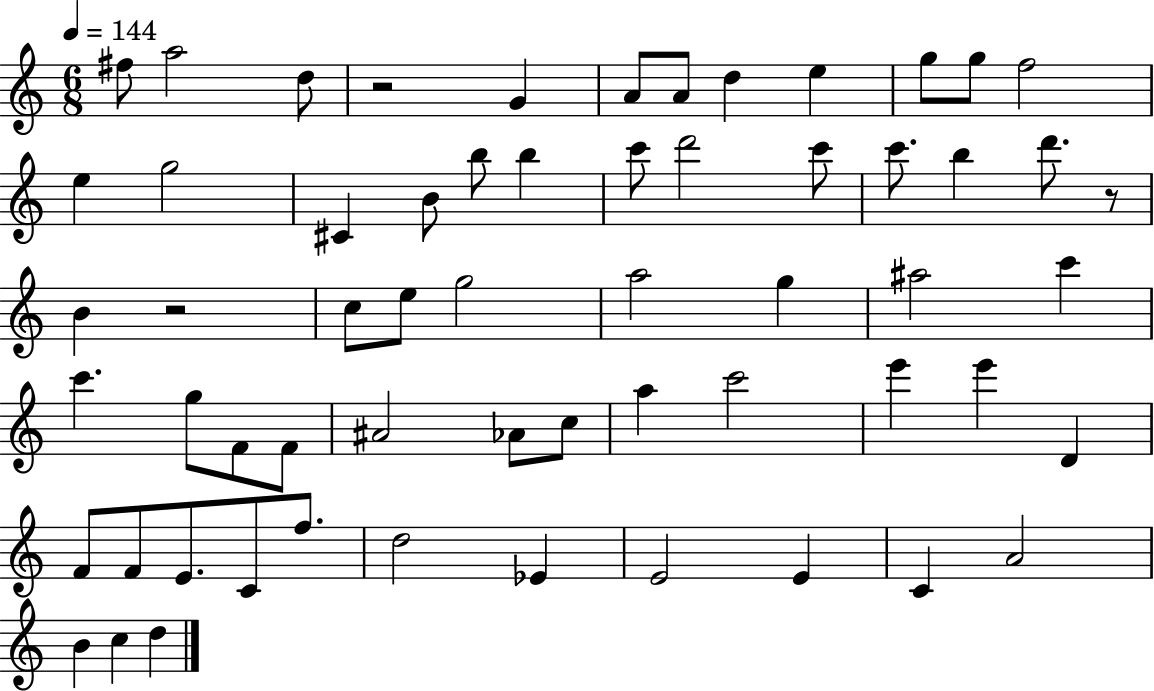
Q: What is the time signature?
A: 6/8